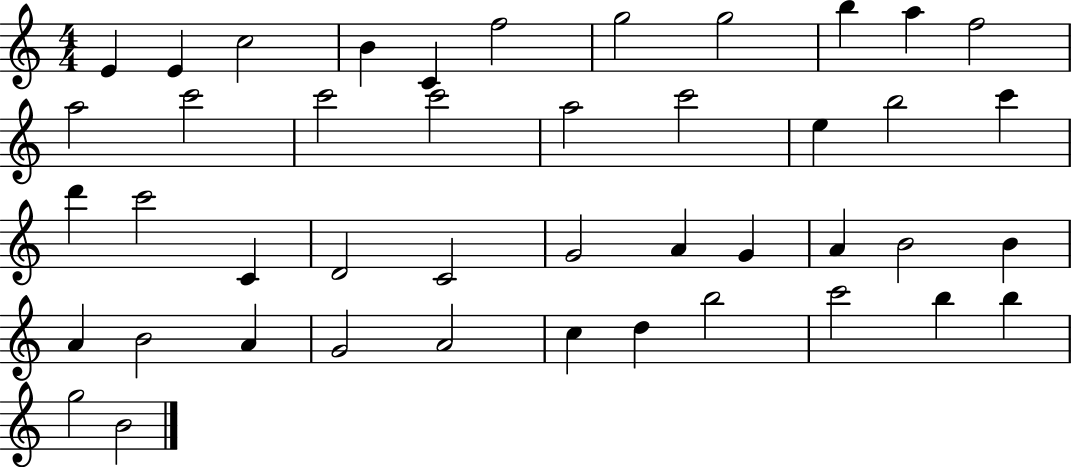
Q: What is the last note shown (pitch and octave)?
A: B4